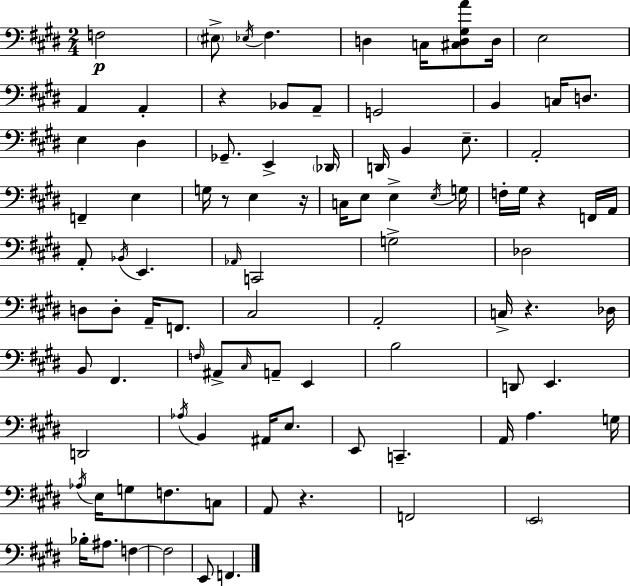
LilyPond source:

{
  \clef bass
  \numericTimeSignature
  \time 2/4
  \key e \major
  f2\p | \parenthesize eis8-> \acciaccatura { ees16 } fis4. | d4 c16 <cis d gis a'>8 d16 | e2 | \break a,4 a,4-. | r4 bes,8 a,8-- | g,2 | b,4 c16 d8. | \break e4 dis4 | ges,8.-- e,4-> \parenthesize des,16 | d,16 b,4 e8.-- | a,2-. | \break f,4-- e4 | g16 r8 e4 r16 | c16 e8 e4-> \acciaccatura { e16 } g16 | f16-. gis16 r4 f,16 a,16 | \break a,8-. \acciaccatura { bes,16 } e,4. | \grace { aes,16 } c,2 | g2-> | des2 | \break d8 d8-. a,16-- f,8. | cis2 | a,2-. | c16-> r4. des16 | \break b,8 fis,4. | \grace { f16 } ais,8-> \grace { cis16 } a,8-- e,4 | b2 | d,8 e,4. | \break d,2 | \acciaccatura { aes16 } b,4 ais,16 e8. | e,8 c,4.-- | a,16 a4. g16 | \break \acciaccatura { aes16 } e16 g8 f8. c8 | a,8 r4. | f,2 | \parenthesize e,2 | \break bes16-. ais8. f4~ | f2 | e,8 f,4. | \bar "|."
}